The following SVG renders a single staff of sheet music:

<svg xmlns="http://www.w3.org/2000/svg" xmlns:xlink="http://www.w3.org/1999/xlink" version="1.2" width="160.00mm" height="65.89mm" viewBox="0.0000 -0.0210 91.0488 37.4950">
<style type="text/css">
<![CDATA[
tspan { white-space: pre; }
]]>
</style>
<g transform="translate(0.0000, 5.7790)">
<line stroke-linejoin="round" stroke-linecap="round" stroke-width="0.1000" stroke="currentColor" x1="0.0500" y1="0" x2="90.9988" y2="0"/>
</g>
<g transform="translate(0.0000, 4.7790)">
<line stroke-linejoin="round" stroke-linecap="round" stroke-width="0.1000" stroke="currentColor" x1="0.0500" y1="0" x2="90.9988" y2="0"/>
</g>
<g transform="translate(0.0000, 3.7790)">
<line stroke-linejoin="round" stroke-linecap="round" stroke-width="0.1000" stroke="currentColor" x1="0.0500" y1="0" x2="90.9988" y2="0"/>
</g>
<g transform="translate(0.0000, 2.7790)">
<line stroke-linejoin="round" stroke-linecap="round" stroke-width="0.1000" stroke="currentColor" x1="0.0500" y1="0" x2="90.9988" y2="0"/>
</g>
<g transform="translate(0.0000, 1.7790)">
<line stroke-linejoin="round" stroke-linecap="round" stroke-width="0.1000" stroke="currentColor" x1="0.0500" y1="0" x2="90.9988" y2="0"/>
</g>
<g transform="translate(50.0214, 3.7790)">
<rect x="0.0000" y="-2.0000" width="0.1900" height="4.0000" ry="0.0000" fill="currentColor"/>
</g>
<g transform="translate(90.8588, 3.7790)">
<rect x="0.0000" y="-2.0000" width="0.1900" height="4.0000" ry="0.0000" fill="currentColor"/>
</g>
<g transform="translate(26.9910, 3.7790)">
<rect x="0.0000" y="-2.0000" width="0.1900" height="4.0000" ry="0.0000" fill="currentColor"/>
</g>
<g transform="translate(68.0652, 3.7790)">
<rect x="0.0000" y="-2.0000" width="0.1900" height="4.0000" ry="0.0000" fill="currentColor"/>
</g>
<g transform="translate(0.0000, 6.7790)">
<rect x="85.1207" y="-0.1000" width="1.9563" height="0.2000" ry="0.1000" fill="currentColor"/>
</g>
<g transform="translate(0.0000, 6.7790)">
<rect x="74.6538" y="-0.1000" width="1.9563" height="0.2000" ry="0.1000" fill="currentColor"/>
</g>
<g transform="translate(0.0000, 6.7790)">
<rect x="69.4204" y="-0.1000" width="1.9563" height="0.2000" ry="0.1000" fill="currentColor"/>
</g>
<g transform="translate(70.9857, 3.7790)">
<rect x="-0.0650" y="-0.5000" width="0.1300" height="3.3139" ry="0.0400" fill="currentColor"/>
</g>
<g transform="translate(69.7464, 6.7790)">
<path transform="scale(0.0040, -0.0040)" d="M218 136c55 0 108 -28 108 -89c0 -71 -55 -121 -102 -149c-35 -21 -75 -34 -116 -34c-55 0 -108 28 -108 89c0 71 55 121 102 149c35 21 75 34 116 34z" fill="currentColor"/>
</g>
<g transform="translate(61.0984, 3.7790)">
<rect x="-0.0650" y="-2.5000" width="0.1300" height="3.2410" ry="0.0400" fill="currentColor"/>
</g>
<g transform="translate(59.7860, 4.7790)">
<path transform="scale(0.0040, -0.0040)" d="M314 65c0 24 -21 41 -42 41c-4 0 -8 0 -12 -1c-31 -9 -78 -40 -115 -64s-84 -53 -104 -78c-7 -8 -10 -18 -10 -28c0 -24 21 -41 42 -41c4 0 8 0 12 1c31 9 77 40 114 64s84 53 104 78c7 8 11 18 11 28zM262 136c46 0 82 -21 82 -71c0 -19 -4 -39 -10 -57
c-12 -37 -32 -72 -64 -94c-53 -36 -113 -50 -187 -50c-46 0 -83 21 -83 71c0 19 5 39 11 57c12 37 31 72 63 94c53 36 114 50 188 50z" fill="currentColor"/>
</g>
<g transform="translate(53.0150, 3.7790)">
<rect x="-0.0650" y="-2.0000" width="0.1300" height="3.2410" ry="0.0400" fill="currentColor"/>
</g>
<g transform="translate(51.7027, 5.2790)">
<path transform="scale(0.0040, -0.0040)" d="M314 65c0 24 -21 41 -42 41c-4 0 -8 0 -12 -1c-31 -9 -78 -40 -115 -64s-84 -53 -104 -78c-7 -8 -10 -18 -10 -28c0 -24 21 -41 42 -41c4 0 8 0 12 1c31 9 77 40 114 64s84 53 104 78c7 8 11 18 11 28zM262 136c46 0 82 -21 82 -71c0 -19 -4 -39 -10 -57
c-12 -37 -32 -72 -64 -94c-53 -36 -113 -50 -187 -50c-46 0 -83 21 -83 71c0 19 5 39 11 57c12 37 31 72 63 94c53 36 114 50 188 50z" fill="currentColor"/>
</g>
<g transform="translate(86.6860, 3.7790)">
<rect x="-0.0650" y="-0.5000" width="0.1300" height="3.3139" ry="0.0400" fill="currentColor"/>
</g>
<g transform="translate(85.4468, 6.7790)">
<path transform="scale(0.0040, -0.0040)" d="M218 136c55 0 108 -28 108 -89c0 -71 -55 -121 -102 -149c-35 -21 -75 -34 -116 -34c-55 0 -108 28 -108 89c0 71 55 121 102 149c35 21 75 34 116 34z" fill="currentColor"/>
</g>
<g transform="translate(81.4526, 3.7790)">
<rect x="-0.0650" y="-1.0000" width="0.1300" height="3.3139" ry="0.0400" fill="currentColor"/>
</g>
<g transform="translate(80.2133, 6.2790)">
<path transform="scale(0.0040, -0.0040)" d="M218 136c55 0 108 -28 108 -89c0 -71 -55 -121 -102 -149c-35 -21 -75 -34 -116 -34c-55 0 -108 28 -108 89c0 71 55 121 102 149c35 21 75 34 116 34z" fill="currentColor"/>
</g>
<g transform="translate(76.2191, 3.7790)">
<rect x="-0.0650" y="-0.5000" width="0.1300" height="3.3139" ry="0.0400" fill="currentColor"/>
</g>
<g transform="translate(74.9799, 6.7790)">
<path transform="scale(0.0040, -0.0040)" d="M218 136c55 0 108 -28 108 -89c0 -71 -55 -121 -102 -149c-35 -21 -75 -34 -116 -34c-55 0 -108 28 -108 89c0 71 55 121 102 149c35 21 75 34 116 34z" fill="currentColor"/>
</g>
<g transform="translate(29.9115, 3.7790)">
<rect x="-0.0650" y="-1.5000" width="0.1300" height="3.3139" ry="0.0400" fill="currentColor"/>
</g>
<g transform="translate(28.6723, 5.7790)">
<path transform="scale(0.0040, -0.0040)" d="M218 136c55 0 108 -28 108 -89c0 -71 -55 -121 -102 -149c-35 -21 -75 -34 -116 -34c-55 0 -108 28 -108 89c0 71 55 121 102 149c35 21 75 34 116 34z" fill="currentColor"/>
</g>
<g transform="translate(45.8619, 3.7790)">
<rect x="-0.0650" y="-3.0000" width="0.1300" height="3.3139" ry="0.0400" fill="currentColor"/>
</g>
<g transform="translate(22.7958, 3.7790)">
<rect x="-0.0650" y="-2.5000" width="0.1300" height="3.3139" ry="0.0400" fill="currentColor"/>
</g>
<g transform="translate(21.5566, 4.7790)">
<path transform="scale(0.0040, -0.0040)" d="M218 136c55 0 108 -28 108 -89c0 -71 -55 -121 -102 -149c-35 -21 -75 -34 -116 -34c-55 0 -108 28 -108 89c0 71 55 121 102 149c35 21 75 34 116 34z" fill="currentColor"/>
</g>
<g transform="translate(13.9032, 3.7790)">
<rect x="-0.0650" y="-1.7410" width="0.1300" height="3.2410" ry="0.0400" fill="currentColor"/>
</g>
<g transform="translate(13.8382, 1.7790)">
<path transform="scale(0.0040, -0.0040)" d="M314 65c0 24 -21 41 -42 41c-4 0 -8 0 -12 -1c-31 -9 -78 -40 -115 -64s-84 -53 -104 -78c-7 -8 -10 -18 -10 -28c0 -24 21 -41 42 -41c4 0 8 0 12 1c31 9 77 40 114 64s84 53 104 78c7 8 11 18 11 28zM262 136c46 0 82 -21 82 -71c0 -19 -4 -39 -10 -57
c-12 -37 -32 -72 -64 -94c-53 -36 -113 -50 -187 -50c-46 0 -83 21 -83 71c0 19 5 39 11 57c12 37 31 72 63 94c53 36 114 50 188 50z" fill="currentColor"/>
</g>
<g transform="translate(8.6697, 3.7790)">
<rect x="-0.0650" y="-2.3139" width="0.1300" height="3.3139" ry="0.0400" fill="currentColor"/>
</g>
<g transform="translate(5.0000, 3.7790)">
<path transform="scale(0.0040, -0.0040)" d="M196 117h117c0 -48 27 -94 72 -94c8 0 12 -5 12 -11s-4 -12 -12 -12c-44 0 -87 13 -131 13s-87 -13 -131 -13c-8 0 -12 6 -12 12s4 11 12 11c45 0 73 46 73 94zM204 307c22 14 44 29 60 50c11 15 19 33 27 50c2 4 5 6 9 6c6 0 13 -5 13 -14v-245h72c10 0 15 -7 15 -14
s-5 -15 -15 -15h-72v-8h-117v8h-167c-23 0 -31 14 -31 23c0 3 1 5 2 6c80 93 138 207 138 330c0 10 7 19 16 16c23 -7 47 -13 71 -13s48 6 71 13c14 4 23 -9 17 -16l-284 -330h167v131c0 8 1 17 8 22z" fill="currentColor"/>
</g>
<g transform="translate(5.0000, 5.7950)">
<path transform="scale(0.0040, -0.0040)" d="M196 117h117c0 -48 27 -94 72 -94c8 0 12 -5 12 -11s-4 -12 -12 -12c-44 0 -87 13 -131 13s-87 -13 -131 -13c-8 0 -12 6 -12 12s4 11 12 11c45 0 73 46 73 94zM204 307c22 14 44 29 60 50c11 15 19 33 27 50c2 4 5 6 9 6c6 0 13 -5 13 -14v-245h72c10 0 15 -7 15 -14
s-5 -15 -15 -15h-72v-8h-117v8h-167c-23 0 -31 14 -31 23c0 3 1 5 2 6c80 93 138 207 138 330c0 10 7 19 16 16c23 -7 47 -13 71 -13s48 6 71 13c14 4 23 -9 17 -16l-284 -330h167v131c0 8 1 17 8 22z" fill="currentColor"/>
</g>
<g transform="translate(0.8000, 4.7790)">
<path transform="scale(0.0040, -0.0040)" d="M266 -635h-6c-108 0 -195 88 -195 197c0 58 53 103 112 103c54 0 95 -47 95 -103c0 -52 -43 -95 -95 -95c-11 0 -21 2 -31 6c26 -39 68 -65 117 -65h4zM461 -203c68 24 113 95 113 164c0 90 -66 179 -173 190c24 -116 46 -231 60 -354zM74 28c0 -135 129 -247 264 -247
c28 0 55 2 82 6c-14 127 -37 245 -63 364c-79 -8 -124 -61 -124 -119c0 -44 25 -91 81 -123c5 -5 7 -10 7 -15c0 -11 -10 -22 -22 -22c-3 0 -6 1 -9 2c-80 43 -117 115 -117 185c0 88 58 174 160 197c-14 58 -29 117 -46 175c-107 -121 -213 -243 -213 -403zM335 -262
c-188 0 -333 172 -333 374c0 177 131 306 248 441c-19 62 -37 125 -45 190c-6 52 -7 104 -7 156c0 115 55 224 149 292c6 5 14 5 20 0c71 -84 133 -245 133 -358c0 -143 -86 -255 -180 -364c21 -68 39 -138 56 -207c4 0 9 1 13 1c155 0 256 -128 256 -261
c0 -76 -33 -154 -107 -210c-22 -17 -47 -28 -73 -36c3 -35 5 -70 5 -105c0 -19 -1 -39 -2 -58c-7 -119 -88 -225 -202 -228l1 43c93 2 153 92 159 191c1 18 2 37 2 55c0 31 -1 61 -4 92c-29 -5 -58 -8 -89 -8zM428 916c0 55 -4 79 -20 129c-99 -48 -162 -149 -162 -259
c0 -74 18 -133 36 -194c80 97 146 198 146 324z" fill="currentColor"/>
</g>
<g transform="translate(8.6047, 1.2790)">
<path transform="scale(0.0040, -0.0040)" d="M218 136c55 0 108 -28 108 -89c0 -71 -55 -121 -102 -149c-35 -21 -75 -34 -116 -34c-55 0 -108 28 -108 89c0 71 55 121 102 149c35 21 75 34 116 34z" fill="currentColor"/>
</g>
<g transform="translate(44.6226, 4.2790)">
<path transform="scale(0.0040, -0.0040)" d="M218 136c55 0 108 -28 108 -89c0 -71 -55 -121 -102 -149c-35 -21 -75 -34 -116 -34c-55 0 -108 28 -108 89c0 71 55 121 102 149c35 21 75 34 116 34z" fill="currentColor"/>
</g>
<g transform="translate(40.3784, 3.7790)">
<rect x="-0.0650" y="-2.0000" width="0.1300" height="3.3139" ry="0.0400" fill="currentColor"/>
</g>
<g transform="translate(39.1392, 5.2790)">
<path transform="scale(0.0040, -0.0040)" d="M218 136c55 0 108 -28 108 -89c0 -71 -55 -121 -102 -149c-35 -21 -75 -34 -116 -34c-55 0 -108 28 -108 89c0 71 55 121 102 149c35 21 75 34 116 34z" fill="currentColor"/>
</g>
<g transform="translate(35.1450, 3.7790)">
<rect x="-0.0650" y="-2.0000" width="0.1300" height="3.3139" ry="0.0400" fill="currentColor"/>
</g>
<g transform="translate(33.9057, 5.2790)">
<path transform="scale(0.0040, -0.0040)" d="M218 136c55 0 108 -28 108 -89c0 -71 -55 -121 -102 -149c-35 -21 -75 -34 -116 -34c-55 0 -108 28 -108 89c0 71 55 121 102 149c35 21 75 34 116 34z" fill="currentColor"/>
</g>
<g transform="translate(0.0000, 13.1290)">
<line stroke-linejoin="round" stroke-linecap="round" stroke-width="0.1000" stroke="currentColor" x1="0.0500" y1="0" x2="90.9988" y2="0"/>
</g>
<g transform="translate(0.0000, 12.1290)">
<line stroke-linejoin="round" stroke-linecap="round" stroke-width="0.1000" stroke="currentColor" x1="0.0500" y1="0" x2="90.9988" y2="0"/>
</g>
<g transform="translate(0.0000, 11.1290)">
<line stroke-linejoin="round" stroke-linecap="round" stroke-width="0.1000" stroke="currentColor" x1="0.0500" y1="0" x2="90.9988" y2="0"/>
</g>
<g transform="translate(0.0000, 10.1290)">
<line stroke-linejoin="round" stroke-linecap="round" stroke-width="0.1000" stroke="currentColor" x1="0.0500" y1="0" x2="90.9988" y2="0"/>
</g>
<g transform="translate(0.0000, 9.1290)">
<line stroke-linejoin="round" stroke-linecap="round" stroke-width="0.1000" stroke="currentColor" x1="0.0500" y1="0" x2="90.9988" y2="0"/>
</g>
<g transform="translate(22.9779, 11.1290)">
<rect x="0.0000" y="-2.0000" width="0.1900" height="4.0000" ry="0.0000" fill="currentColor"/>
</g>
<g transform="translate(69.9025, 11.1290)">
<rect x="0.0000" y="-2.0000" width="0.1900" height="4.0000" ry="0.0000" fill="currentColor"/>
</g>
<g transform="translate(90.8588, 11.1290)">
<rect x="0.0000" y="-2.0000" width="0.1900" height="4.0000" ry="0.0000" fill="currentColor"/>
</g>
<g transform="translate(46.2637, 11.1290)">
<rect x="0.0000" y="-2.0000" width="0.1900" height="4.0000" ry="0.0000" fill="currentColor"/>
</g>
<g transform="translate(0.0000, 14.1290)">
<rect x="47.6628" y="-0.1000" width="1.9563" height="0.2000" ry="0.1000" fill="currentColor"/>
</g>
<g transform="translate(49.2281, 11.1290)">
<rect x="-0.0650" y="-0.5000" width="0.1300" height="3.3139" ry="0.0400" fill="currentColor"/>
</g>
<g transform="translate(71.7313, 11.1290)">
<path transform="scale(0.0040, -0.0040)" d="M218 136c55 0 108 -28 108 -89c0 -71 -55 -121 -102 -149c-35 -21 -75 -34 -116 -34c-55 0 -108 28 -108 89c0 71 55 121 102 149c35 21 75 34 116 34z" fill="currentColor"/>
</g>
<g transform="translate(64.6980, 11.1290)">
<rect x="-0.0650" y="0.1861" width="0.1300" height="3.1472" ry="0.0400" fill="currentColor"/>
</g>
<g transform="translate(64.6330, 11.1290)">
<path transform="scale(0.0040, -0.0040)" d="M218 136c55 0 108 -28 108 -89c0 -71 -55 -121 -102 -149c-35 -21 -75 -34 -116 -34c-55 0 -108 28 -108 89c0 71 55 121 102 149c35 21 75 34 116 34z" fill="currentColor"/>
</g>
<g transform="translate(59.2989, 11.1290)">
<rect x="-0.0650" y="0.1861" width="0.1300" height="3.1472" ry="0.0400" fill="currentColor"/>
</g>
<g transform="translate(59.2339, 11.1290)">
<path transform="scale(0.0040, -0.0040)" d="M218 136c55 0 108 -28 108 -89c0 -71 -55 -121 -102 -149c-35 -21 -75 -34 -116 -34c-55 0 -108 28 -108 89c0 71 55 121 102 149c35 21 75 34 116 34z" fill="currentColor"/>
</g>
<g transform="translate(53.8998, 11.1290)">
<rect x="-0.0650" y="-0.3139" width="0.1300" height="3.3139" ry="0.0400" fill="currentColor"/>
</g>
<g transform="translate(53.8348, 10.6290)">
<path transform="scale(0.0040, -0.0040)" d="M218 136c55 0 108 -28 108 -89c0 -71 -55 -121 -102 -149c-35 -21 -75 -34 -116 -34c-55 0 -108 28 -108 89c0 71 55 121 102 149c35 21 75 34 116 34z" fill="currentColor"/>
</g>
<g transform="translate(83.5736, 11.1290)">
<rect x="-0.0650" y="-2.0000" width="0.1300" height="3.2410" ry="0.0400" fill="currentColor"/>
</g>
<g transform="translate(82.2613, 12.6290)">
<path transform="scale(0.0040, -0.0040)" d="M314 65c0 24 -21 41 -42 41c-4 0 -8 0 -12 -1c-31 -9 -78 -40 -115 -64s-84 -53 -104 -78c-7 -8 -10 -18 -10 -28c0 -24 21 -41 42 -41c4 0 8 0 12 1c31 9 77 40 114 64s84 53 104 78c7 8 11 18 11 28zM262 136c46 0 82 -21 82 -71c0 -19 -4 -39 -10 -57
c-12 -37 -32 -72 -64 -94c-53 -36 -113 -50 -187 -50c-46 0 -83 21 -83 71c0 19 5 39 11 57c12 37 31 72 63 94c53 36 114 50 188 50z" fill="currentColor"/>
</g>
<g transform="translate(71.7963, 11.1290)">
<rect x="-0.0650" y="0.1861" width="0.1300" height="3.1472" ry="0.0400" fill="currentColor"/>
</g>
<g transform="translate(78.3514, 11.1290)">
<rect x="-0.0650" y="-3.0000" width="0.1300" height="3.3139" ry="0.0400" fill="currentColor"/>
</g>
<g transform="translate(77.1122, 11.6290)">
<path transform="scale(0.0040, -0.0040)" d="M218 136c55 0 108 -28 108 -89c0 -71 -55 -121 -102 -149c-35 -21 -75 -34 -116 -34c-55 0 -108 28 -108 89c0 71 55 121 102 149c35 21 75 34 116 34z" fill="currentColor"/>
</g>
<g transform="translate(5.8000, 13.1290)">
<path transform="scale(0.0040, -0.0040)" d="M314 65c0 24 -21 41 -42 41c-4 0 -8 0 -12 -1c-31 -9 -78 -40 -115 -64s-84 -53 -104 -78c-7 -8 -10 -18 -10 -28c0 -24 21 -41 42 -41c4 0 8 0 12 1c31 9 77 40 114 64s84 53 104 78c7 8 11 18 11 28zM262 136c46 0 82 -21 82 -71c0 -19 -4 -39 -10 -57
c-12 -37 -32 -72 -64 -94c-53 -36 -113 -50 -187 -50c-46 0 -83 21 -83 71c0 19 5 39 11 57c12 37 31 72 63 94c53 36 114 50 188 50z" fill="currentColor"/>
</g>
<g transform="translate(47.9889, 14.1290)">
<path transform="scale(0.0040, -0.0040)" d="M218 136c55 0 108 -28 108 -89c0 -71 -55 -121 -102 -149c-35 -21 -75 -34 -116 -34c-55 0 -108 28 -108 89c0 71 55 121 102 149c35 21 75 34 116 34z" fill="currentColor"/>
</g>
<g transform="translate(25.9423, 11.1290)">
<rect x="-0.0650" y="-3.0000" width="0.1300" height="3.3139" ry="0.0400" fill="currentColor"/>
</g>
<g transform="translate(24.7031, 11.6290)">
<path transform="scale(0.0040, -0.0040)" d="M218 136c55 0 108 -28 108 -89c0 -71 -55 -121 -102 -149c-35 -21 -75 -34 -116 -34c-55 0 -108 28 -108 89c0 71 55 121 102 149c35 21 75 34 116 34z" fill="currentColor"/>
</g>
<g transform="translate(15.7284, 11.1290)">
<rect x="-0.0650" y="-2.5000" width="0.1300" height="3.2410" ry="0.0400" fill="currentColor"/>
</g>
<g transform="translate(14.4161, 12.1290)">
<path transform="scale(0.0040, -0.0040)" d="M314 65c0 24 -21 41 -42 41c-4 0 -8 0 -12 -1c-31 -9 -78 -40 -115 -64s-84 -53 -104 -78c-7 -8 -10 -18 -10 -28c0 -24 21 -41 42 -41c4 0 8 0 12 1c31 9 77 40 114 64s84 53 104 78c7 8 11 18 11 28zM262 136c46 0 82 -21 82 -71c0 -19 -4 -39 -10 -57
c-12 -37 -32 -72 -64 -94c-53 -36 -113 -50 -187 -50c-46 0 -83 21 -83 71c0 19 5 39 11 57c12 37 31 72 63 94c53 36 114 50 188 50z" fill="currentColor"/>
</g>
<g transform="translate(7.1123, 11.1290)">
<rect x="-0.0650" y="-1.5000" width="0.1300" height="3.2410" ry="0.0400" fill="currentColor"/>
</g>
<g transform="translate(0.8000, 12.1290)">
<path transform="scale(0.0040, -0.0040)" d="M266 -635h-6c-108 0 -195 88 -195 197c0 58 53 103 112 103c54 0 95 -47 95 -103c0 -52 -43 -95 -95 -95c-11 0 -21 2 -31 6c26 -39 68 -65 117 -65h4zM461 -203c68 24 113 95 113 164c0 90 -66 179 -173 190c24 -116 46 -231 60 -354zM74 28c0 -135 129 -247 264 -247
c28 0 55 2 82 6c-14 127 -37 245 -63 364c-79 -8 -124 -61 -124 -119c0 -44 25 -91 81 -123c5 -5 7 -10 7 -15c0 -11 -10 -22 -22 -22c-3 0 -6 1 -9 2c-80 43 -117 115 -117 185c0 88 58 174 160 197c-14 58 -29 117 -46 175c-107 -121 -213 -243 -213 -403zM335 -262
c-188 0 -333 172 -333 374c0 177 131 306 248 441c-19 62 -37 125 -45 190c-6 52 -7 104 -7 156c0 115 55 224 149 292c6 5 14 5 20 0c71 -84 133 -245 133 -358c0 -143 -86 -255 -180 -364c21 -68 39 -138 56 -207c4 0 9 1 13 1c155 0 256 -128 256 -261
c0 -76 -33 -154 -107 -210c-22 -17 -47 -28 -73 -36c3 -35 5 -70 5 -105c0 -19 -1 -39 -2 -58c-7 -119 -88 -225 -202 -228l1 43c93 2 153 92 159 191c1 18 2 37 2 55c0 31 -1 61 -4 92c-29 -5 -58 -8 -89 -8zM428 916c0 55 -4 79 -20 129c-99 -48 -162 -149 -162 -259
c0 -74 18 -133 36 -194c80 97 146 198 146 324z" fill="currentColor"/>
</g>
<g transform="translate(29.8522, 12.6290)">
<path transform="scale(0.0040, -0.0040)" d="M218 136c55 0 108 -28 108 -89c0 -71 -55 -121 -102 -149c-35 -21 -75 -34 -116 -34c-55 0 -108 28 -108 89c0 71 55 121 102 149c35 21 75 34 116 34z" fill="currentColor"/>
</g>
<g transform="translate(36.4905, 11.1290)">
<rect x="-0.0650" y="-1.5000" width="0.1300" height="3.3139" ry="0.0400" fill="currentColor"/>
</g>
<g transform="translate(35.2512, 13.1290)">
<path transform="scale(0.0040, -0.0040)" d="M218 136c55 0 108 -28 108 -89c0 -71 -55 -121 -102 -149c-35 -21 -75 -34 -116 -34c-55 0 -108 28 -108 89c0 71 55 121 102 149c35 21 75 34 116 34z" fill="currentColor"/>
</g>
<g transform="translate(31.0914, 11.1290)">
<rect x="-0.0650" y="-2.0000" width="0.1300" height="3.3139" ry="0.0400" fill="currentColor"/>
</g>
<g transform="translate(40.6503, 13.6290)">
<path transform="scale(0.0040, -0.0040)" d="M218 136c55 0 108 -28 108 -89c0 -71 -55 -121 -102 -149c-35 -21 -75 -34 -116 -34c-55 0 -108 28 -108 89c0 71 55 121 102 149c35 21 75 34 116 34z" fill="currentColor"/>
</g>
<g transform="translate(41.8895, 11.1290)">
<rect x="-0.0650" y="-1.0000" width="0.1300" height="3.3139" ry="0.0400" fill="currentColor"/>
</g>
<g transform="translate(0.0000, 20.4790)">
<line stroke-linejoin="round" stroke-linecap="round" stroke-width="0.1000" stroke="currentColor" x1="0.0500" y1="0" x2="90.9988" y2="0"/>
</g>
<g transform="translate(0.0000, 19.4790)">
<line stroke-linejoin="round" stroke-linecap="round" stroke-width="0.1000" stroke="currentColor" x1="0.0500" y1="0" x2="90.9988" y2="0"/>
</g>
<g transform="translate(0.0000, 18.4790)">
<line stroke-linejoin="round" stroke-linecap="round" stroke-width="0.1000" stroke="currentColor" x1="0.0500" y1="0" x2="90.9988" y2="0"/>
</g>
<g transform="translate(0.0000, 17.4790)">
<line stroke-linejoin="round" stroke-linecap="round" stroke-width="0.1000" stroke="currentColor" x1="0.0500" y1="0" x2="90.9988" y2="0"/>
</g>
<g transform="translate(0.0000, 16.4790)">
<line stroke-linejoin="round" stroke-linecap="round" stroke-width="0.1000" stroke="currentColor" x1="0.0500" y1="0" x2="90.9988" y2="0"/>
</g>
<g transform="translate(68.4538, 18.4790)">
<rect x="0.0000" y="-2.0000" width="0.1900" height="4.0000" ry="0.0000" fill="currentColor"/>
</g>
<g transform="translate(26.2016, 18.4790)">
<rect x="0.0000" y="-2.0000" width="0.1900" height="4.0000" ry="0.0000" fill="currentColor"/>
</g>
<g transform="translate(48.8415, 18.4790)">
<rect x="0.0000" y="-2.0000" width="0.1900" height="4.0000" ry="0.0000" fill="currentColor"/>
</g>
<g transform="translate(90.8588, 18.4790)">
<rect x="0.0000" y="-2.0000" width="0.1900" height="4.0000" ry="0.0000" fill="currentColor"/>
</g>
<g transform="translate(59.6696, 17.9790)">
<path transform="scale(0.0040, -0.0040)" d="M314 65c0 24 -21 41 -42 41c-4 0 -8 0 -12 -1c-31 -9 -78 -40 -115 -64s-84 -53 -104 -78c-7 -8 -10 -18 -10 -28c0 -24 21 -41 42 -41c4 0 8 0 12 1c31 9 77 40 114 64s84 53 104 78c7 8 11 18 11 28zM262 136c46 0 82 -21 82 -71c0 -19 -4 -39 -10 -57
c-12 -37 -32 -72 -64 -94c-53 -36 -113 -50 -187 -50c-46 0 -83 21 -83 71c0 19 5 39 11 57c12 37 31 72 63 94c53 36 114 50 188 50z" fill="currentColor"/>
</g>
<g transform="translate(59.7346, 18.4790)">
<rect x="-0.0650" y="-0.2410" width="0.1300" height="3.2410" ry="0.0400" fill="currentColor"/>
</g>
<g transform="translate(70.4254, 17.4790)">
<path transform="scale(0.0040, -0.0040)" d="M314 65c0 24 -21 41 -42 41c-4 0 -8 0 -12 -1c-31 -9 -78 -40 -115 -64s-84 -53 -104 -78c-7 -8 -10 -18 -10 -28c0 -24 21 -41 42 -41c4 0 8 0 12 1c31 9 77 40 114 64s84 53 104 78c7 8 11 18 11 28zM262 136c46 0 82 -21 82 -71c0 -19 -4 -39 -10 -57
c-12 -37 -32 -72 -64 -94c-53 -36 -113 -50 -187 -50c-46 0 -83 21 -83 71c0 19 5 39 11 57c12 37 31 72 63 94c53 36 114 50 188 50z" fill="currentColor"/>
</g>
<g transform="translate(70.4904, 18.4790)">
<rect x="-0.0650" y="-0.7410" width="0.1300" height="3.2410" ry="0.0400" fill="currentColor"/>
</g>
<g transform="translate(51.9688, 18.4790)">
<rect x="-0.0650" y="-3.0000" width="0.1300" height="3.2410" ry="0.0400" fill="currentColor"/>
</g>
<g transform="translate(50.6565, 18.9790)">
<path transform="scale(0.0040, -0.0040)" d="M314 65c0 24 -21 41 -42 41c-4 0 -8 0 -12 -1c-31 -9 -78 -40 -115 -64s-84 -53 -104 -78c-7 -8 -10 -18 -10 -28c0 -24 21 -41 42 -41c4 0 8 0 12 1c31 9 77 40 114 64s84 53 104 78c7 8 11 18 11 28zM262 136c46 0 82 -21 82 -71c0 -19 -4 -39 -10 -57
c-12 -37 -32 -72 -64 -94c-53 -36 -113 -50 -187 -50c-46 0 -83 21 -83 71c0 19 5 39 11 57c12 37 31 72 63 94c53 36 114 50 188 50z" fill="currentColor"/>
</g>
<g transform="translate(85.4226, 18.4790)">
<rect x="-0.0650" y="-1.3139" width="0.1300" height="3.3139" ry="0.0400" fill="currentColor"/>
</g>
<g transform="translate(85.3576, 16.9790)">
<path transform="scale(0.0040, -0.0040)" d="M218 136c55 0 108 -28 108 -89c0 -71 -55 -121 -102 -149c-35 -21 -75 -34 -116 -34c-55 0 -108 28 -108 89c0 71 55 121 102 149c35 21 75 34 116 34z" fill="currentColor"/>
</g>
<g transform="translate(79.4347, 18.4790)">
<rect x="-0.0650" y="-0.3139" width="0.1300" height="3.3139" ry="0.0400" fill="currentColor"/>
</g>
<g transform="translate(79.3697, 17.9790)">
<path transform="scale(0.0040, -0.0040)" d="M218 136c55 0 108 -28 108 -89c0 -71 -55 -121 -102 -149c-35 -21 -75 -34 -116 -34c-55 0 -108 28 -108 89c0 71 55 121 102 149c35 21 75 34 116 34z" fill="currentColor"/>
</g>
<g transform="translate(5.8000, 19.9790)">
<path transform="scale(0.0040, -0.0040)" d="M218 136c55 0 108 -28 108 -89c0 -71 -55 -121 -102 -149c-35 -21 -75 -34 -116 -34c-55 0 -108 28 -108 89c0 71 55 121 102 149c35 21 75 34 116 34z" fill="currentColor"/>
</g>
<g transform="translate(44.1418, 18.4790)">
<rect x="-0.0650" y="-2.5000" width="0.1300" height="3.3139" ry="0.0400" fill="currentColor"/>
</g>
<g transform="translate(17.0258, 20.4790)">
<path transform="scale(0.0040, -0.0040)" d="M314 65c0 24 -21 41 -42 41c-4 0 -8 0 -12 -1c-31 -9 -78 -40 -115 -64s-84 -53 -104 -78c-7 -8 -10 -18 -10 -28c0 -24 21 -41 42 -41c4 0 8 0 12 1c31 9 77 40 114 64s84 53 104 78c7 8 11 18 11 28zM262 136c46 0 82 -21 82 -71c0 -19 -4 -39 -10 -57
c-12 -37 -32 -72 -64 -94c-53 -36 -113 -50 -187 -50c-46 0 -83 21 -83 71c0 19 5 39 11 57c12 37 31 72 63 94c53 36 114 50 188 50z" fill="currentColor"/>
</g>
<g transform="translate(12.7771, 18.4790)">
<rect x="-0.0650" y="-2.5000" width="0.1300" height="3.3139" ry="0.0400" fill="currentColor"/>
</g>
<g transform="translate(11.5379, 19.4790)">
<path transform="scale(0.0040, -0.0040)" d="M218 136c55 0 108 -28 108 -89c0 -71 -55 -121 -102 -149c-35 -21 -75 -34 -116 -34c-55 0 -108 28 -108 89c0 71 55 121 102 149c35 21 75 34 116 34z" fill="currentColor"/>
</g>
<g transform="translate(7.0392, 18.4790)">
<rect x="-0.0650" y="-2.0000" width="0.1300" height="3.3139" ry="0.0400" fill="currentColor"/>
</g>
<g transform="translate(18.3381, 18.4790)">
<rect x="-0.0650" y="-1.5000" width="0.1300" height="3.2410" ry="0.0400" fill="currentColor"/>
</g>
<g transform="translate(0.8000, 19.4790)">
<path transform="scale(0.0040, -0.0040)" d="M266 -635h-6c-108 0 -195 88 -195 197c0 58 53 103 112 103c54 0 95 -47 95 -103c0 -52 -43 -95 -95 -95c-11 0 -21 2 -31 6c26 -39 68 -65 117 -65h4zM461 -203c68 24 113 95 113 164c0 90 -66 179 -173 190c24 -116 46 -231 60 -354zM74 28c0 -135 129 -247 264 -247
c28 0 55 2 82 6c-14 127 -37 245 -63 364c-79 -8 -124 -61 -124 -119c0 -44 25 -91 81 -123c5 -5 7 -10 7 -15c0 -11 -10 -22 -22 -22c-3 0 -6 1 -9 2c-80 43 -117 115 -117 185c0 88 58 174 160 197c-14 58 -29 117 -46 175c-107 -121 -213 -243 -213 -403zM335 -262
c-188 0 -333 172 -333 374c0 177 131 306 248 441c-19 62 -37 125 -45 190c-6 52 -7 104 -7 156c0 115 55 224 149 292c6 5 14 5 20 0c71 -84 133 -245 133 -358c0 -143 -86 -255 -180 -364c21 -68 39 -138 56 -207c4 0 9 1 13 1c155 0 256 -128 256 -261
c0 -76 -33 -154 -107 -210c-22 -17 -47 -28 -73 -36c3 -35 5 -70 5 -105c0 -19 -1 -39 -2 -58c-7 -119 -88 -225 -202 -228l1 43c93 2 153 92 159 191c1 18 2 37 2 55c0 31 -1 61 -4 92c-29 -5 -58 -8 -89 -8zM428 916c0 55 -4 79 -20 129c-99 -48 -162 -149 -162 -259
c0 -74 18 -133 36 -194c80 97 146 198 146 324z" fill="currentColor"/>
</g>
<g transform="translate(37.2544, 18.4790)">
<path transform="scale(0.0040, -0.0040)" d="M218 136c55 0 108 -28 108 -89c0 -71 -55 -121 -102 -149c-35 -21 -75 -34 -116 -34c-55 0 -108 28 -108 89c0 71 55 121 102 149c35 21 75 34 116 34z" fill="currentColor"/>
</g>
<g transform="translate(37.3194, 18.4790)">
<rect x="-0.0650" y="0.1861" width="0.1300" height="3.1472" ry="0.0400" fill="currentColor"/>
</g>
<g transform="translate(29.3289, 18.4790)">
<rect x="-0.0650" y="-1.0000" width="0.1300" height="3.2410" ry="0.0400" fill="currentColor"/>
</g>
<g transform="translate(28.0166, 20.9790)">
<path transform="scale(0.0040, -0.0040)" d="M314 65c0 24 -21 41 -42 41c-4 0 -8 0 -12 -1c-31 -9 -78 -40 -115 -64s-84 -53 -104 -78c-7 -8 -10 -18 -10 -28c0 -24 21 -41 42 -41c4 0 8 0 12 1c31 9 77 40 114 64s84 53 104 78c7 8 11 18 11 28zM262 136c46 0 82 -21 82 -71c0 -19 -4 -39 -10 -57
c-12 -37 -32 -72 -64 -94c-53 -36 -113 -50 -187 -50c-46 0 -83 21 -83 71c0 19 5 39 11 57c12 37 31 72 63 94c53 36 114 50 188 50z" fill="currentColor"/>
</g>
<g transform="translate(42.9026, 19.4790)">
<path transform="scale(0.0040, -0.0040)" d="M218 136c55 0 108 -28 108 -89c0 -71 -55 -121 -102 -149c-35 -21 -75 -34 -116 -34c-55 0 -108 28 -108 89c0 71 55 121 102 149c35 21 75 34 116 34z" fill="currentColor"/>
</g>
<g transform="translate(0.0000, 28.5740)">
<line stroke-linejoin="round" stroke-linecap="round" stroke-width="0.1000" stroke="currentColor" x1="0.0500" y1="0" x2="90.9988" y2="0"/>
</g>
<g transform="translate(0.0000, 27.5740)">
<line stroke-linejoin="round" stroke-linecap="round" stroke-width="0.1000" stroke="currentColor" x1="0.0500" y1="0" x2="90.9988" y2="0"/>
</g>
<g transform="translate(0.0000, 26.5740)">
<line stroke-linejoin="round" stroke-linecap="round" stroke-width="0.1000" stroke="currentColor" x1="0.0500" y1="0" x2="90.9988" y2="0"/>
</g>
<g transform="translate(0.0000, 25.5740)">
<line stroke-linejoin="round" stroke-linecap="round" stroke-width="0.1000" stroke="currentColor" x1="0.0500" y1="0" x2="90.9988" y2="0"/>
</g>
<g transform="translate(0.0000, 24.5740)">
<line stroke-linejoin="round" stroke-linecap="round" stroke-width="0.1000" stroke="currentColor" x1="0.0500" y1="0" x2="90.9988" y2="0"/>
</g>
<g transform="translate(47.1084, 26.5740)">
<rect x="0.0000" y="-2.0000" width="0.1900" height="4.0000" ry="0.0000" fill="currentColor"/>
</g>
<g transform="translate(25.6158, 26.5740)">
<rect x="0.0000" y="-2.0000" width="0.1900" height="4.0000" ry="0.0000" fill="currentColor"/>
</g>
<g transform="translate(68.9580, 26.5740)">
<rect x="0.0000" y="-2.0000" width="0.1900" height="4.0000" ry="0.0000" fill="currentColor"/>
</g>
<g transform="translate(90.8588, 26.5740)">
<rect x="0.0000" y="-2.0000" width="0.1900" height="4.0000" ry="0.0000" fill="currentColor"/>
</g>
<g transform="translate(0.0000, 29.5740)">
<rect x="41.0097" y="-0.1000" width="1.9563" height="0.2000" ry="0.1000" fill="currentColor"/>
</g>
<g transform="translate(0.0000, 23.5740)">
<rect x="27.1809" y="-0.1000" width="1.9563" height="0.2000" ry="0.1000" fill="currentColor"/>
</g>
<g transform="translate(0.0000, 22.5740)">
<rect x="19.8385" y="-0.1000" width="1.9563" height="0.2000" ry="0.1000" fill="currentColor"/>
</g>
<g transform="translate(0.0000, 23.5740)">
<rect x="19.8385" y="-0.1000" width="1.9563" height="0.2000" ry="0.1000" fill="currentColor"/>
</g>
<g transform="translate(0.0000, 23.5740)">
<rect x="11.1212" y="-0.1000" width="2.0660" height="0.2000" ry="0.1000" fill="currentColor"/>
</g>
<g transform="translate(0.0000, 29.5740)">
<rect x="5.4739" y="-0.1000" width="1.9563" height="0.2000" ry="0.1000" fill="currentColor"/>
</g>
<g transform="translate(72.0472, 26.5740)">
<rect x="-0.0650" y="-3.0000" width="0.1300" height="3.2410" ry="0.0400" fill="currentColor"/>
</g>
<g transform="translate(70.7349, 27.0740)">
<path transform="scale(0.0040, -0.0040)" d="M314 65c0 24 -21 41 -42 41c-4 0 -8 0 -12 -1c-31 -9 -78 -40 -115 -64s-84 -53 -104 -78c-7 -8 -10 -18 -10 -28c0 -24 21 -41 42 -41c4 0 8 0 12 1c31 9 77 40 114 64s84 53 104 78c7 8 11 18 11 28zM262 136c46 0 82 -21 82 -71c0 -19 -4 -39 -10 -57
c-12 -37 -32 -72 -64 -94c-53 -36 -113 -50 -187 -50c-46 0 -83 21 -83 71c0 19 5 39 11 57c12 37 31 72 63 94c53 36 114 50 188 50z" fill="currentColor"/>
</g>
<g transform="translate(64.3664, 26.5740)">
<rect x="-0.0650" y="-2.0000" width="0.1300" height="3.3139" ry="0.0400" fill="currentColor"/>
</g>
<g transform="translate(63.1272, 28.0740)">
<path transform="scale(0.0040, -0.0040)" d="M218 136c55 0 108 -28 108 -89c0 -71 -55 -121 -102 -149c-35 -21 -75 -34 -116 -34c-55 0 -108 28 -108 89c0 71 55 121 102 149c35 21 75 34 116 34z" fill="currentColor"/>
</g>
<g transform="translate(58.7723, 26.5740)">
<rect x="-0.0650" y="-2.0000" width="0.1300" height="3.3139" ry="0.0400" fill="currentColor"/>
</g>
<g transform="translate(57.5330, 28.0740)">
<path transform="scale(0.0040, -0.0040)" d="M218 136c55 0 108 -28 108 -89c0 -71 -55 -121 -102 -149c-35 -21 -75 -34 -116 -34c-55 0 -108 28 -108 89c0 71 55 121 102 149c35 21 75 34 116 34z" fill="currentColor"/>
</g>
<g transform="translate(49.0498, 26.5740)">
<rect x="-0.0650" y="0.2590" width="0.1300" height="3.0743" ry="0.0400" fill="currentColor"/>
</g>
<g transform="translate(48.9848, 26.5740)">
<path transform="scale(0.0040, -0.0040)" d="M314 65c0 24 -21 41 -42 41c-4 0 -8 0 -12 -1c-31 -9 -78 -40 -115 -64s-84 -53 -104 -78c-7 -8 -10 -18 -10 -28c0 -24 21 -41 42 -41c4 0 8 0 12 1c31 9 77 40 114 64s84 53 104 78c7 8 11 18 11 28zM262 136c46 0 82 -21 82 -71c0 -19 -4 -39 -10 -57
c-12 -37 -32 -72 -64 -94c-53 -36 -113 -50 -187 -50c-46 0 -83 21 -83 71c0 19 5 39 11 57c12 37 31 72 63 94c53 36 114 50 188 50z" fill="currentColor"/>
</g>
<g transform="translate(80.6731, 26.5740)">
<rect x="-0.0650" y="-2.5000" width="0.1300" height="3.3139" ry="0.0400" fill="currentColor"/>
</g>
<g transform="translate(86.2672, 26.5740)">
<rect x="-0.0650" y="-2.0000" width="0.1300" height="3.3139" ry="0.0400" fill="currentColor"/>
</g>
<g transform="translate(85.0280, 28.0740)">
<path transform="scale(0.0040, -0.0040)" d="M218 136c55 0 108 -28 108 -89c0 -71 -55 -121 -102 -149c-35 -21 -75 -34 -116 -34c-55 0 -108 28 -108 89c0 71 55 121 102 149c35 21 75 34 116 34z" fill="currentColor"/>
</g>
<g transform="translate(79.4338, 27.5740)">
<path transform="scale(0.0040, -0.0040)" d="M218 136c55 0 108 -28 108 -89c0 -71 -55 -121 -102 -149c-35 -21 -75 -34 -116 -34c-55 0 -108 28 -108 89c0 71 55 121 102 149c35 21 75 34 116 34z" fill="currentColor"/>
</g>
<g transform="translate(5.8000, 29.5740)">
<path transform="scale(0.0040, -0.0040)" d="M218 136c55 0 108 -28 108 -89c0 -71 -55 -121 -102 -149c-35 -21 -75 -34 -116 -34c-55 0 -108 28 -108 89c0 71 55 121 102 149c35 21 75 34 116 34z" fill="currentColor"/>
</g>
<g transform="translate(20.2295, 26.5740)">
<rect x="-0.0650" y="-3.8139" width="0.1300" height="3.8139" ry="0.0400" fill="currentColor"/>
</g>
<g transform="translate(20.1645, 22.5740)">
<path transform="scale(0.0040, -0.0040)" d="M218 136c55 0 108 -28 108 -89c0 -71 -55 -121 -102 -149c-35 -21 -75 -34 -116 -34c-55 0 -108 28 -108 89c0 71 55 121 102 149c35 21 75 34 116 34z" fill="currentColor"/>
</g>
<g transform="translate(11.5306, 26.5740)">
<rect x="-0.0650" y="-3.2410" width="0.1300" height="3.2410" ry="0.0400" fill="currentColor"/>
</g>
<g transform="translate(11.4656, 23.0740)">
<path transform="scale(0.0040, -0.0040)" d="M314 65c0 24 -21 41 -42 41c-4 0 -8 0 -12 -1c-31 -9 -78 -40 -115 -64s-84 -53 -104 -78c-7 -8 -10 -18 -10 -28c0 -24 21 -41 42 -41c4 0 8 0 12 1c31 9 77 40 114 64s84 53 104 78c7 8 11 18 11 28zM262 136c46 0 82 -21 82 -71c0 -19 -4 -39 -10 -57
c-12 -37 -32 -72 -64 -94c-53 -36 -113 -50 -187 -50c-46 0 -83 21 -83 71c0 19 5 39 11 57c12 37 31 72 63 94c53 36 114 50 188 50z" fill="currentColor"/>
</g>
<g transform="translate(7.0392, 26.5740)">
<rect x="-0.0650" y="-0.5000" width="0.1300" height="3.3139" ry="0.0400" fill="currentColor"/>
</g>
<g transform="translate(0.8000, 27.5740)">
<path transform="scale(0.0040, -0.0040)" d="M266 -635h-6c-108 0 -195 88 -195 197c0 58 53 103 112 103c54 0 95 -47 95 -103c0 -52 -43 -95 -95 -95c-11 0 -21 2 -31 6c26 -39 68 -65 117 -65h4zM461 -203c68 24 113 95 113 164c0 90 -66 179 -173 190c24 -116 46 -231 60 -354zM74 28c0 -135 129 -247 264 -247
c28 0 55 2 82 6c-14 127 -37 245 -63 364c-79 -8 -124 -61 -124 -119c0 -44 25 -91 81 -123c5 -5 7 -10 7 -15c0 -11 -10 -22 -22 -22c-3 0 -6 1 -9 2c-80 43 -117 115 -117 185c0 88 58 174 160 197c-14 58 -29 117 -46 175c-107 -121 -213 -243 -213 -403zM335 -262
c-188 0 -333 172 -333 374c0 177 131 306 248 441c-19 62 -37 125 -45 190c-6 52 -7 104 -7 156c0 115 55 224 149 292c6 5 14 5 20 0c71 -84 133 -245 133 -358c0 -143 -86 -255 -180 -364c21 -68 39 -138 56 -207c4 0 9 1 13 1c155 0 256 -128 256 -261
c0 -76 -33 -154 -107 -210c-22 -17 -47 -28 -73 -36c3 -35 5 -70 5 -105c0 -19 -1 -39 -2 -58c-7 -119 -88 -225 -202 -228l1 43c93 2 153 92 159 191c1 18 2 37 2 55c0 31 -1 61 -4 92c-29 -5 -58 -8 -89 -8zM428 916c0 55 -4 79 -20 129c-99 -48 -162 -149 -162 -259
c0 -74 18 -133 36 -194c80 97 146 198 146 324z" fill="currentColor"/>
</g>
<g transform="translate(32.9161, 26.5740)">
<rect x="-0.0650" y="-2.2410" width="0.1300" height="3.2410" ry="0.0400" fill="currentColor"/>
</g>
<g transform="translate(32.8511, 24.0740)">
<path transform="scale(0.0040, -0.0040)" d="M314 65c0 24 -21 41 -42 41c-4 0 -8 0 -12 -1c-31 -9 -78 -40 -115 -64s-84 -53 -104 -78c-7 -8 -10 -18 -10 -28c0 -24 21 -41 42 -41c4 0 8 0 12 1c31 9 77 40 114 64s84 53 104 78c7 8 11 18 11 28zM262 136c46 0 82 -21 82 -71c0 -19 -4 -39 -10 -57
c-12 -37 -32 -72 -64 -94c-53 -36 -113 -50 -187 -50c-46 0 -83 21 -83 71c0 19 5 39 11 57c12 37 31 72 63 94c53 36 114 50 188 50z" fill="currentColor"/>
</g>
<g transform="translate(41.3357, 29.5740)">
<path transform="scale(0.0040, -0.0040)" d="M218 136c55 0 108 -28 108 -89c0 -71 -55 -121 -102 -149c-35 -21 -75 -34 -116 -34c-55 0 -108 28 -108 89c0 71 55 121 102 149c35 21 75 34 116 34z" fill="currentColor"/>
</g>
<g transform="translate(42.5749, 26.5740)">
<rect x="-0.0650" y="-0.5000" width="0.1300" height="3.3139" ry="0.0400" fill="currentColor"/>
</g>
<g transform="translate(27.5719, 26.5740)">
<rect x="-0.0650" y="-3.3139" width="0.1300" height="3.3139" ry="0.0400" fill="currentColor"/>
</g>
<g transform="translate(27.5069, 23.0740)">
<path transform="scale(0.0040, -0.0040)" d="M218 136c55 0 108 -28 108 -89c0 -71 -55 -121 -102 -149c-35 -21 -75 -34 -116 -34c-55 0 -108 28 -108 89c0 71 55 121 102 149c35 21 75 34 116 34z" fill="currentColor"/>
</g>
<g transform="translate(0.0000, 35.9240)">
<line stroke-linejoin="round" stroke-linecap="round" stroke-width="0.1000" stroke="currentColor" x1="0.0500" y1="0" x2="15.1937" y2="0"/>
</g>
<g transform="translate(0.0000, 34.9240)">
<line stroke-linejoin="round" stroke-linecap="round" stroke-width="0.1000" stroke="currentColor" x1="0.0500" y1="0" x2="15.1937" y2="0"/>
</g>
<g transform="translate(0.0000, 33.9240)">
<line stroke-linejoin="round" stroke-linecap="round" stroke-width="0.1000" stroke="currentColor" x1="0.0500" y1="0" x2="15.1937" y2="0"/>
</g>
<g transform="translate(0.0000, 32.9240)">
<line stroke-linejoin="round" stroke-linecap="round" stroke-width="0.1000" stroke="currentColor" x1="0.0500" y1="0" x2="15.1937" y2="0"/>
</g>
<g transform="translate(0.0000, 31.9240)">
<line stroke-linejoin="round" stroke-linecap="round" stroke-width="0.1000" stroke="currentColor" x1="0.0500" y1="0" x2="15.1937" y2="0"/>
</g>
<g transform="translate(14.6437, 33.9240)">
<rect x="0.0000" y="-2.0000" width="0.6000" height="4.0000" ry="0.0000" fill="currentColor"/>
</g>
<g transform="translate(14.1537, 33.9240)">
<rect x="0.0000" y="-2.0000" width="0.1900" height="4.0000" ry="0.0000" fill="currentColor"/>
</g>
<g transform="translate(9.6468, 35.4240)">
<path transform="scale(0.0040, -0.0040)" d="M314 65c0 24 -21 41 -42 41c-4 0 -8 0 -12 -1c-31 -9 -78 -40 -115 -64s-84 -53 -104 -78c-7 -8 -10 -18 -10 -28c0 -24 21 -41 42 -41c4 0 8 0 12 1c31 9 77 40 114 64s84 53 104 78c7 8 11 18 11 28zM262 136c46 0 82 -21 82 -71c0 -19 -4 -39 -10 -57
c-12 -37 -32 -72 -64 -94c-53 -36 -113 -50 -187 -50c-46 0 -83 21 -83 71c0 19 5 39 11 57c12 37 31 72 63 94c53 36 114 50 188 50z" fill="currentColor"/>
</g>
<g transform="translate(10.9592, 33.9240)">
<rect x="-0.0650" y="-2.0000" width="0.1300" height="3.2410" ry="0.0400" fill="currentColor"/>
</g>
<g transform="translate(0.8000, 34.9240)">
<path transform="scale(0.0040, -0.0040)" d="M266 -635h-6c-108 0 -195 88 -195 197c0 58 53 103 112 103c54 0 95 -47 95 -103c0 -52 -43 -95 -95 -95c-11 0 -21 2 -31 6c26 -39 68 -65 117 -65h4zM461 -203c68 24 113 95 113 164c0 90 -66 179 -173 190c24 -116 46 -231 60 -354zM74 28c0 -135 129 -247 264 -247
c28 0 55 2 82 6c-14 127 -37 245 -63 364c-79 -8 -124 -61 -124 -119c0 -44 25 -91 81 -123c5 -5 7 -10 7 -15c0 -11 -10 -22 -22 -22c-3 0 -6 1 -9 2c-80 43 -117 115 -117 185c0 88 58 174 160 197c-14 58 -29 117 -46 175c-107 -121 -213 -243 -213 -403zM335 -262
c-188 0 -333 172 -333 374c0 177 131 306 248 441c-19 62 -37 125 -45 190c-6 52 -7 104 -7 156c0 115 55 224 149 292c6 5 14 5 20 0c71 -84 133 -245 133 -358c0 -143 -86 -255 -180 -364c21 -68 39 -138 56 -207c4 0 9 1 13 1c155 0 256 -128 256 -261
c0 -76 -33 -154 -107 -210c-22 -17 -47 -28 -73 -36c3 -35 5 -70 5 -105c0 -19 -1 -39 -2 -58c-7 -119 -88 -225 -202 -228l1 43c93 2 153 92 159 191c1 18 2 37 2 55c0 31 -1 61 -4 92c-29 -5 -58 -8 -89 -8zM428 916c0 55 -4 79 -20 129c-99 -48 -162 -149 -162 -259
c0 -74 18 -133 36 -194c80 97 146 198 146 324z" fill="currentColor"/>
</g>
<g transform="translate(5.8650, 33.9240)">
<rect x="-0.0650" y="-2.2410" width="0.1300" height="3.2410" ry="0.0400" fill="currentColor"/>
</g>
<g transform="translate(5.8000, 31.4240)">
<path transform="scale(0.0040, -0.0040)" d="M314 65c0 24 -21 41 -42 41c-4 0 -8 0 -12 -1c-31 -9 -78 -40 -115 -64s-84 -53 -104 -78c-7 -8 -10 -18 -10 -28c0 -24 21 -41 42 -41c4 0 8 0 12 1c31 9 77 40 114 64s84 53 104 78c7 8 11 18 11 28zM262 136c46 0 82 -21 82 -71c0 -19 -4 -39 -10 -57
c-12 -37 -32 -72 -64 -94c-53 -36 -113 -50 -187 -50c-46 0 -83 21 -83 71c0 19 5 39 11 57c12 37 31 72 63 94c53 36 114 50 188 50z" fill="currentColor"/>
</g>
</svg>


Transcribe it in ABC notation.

X:1
T:
M:4/4
L:1/8
K:C
g2 f4 G2 | E2 F2 F2 A2 | F4 G4 | C2 C2 D2 C2 |
E4 G4 | A2 F2 E2 D2 | C2 c2 B2 B2 | B2 A2 F4 |
F2 G2 E4 | D4 B2 G2 | A4 c4 | d4 c2 e2 |
C2 b4 c'2 | b2 g4 C2 | B4 F2 F2 | A4 G2 F2 |
g4 F4 |]